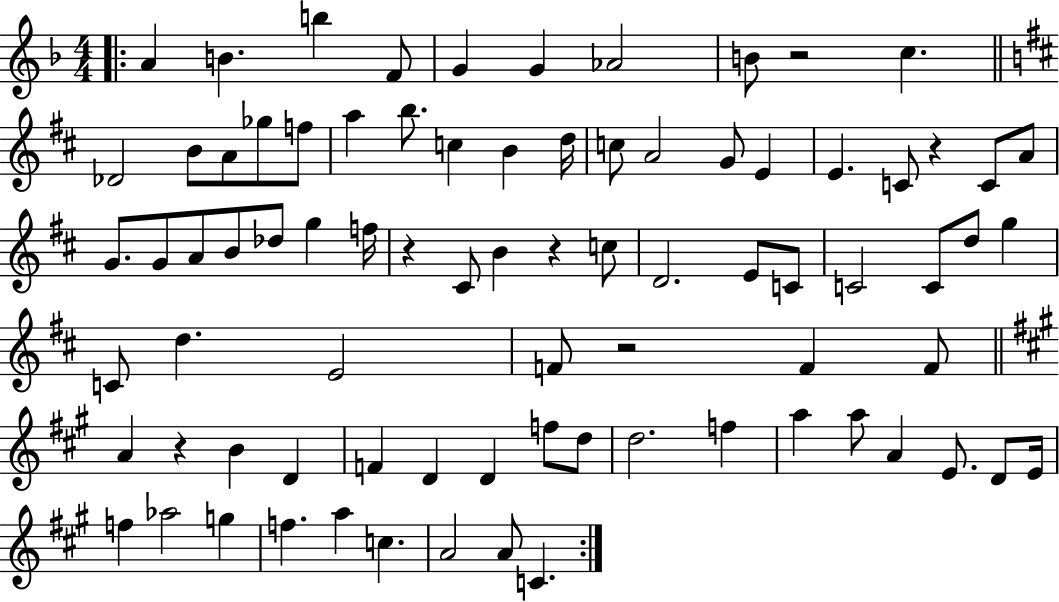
A4/q B4/q. B5/q F4/e G4/q G4/q Ab4/h B4/e R/h C5/q. Db4/h B4/e A4/e Gb5/e F5/e A5/q B5/e. C5/q B4/q D5/s C5/e A4/h G4/e E4/q E4/q. C4/e R/q C4/e A4/e G4/e. G4/e A4/e B4/e Db5/e G5/q F5/s R/q C#4/e B4/q R/q C5/e D4/h. E4/e C4/e C4/h C4/e D5/e G5/q C4/e D5/q. E4/h F4/e R/h F4/q F4/e A4/q R/q B4/q D4/q F4/q D4/q D4/q F5/e D5/e D5/h. F5/q A5/q A5/e A4/q E4/e. D4/e E4/s F5/q Ab5/h G5/q F5/q. A5/q C5/q. A4/h A4/e C4/q.